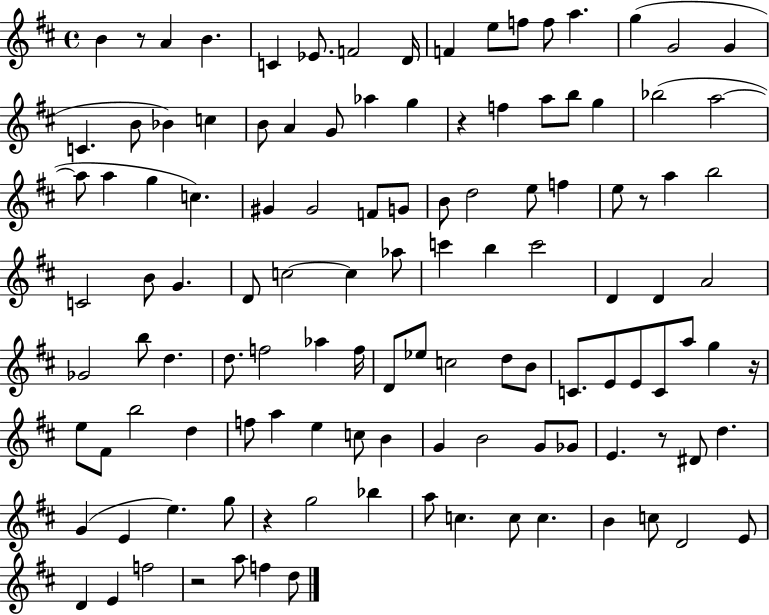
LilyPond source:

{
  \clef treble
  \time 4/4
  \defaultTimeSignature
  \key d \major
  b'4 r8 a'4 b'4. | c'4 ees'8. f'2 d'16 | f'4 e''8 f''8 f''8 a''4. | g''4( g'2 g'4 | \break c'4. b'8 bes'4) c''4 | b'8 a'4 g'8 aes''4 g''4 | r4 f''4 a''8 b''8 g''4 | bes''2( a''2~ | \break a''8 a''4 g''4 c''4.) | gis'4 gis'2 f'8 g'8 | b'8 d''2 e''8 f''4 | e''8 r8 a''4 b''2 | \break c'2 b'8 g'4. | d'8 c''2~ c''4 aes''8 | c'''4 b''4 c'''2 | d'4 d'4 a'2 | \break ges'2 b''8 d''4. | d''8. f''2 aes''4 f''16 | d'8 ees''8 c''2 d''8 b'8 | c'8. e'8 e'8 c'8 a''8 g''4 r16 | \break e''8 fis'8 b''2 d''4 | f''8 a''4 e''4 c''8 b'4 | g'4 b'2 g'8 ges'8 | e'4. r8 dis'8 d''4. | \break g'4( e'4 e''4.) g''8 | r4 g''2 bes''4 | a''8 c''4. c''8 c''4. | b'4 c''8 d'2 e'8 | \break d'4 e'4 f''2 | r2 a''8 f''4 d''8 | \bar "|."
}